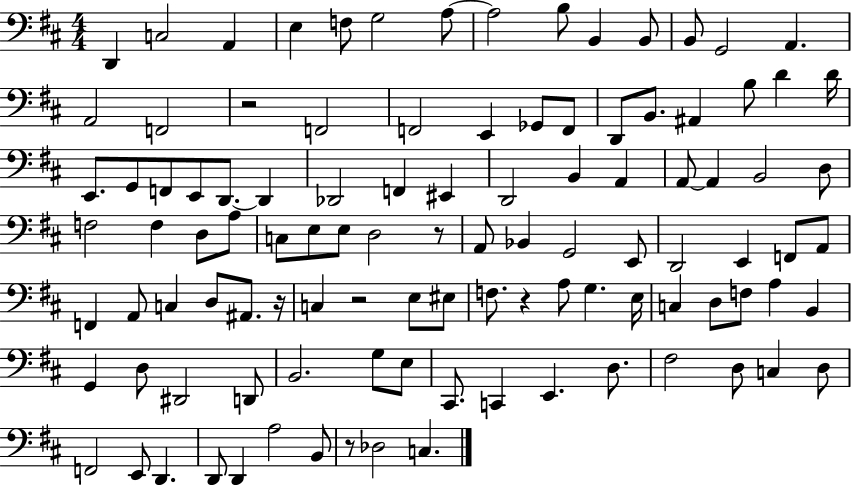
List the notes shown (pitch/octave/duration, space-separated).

D2/q C3/h A2/q E3/q F3/e G3/h A3/e A3/h B3/e B2/q B2/e B2/e G2/h A2/q. A2/h F2/h R/h F2/h F2/h E2/q Gb2/e F2/e D2/e B2/e. A#2/q B3/e D4/q D4/s E2/e. G2/e F2/e E2/e D2/e. D2/q Db2/h F2/q E#2/q D2/h B2/q A2/q A2/e A2/q B2/h D3/e F3/h F3/q D3/e A3/e C3/e E3/e E3/e D3/h R/e A2/e Bb2/q G2/h E2/e D2/h E2/q F2/e A2/e F2/q A2/e C3/q D3/e A#2/e. R/s C3/q R/h E3/e E#3/e F3/e. R/q A3/e G3/q. E3/s C3/q D3/e F3/e A3/q B2/q G2/q D3/e D#2/h D2/e B2/h. G3/e E3/e C#2/e. C2/q E2/q. D3/e. F#3/h D3/e C3/q D3/e F2/h E2/e D2/q. D2/e D2/q A3/h B2/e R/e Db3/h C3/q.